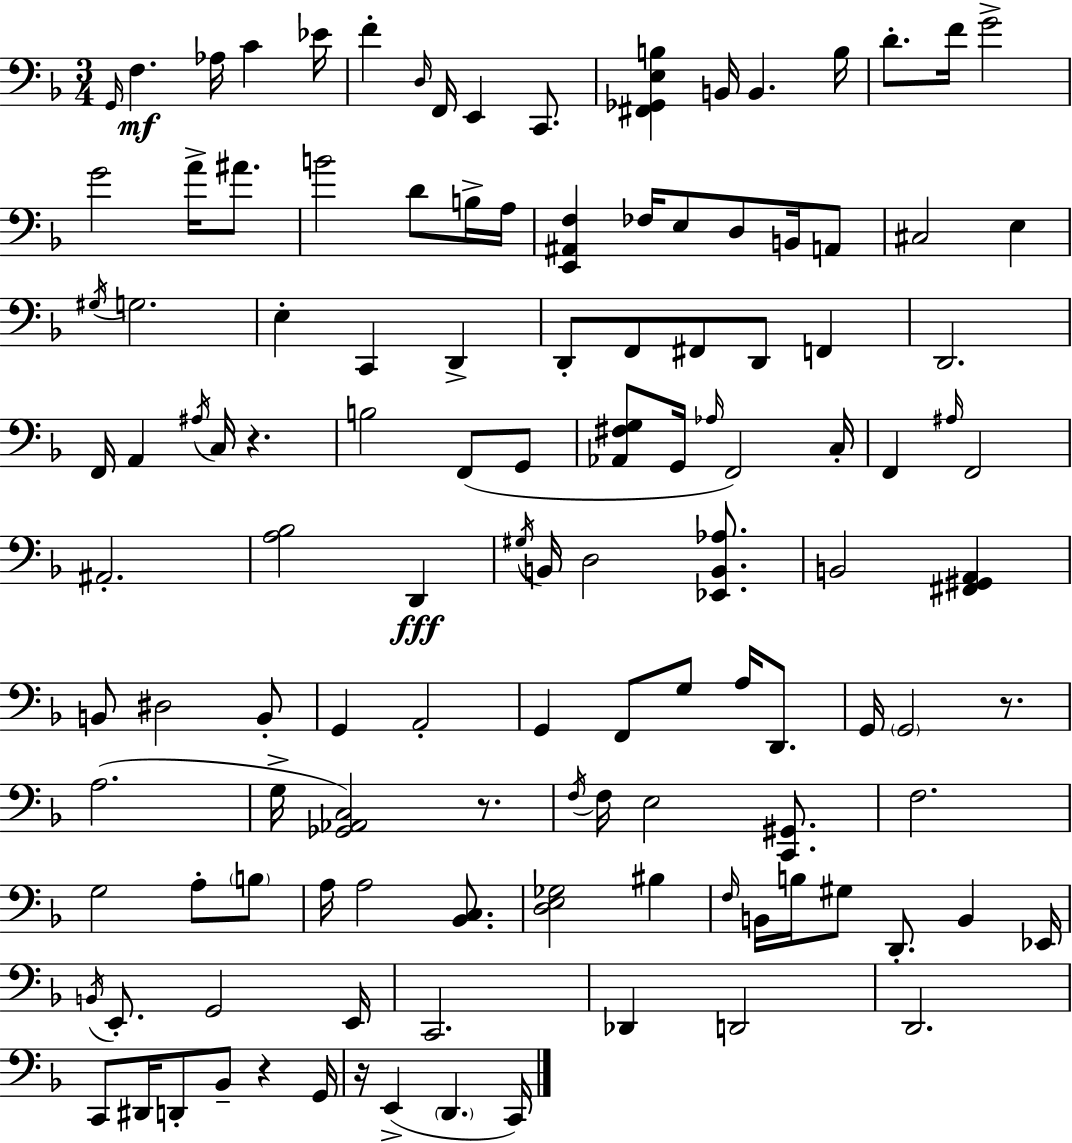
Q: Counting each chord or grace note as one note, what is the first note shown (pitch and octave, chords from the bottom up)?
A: G2